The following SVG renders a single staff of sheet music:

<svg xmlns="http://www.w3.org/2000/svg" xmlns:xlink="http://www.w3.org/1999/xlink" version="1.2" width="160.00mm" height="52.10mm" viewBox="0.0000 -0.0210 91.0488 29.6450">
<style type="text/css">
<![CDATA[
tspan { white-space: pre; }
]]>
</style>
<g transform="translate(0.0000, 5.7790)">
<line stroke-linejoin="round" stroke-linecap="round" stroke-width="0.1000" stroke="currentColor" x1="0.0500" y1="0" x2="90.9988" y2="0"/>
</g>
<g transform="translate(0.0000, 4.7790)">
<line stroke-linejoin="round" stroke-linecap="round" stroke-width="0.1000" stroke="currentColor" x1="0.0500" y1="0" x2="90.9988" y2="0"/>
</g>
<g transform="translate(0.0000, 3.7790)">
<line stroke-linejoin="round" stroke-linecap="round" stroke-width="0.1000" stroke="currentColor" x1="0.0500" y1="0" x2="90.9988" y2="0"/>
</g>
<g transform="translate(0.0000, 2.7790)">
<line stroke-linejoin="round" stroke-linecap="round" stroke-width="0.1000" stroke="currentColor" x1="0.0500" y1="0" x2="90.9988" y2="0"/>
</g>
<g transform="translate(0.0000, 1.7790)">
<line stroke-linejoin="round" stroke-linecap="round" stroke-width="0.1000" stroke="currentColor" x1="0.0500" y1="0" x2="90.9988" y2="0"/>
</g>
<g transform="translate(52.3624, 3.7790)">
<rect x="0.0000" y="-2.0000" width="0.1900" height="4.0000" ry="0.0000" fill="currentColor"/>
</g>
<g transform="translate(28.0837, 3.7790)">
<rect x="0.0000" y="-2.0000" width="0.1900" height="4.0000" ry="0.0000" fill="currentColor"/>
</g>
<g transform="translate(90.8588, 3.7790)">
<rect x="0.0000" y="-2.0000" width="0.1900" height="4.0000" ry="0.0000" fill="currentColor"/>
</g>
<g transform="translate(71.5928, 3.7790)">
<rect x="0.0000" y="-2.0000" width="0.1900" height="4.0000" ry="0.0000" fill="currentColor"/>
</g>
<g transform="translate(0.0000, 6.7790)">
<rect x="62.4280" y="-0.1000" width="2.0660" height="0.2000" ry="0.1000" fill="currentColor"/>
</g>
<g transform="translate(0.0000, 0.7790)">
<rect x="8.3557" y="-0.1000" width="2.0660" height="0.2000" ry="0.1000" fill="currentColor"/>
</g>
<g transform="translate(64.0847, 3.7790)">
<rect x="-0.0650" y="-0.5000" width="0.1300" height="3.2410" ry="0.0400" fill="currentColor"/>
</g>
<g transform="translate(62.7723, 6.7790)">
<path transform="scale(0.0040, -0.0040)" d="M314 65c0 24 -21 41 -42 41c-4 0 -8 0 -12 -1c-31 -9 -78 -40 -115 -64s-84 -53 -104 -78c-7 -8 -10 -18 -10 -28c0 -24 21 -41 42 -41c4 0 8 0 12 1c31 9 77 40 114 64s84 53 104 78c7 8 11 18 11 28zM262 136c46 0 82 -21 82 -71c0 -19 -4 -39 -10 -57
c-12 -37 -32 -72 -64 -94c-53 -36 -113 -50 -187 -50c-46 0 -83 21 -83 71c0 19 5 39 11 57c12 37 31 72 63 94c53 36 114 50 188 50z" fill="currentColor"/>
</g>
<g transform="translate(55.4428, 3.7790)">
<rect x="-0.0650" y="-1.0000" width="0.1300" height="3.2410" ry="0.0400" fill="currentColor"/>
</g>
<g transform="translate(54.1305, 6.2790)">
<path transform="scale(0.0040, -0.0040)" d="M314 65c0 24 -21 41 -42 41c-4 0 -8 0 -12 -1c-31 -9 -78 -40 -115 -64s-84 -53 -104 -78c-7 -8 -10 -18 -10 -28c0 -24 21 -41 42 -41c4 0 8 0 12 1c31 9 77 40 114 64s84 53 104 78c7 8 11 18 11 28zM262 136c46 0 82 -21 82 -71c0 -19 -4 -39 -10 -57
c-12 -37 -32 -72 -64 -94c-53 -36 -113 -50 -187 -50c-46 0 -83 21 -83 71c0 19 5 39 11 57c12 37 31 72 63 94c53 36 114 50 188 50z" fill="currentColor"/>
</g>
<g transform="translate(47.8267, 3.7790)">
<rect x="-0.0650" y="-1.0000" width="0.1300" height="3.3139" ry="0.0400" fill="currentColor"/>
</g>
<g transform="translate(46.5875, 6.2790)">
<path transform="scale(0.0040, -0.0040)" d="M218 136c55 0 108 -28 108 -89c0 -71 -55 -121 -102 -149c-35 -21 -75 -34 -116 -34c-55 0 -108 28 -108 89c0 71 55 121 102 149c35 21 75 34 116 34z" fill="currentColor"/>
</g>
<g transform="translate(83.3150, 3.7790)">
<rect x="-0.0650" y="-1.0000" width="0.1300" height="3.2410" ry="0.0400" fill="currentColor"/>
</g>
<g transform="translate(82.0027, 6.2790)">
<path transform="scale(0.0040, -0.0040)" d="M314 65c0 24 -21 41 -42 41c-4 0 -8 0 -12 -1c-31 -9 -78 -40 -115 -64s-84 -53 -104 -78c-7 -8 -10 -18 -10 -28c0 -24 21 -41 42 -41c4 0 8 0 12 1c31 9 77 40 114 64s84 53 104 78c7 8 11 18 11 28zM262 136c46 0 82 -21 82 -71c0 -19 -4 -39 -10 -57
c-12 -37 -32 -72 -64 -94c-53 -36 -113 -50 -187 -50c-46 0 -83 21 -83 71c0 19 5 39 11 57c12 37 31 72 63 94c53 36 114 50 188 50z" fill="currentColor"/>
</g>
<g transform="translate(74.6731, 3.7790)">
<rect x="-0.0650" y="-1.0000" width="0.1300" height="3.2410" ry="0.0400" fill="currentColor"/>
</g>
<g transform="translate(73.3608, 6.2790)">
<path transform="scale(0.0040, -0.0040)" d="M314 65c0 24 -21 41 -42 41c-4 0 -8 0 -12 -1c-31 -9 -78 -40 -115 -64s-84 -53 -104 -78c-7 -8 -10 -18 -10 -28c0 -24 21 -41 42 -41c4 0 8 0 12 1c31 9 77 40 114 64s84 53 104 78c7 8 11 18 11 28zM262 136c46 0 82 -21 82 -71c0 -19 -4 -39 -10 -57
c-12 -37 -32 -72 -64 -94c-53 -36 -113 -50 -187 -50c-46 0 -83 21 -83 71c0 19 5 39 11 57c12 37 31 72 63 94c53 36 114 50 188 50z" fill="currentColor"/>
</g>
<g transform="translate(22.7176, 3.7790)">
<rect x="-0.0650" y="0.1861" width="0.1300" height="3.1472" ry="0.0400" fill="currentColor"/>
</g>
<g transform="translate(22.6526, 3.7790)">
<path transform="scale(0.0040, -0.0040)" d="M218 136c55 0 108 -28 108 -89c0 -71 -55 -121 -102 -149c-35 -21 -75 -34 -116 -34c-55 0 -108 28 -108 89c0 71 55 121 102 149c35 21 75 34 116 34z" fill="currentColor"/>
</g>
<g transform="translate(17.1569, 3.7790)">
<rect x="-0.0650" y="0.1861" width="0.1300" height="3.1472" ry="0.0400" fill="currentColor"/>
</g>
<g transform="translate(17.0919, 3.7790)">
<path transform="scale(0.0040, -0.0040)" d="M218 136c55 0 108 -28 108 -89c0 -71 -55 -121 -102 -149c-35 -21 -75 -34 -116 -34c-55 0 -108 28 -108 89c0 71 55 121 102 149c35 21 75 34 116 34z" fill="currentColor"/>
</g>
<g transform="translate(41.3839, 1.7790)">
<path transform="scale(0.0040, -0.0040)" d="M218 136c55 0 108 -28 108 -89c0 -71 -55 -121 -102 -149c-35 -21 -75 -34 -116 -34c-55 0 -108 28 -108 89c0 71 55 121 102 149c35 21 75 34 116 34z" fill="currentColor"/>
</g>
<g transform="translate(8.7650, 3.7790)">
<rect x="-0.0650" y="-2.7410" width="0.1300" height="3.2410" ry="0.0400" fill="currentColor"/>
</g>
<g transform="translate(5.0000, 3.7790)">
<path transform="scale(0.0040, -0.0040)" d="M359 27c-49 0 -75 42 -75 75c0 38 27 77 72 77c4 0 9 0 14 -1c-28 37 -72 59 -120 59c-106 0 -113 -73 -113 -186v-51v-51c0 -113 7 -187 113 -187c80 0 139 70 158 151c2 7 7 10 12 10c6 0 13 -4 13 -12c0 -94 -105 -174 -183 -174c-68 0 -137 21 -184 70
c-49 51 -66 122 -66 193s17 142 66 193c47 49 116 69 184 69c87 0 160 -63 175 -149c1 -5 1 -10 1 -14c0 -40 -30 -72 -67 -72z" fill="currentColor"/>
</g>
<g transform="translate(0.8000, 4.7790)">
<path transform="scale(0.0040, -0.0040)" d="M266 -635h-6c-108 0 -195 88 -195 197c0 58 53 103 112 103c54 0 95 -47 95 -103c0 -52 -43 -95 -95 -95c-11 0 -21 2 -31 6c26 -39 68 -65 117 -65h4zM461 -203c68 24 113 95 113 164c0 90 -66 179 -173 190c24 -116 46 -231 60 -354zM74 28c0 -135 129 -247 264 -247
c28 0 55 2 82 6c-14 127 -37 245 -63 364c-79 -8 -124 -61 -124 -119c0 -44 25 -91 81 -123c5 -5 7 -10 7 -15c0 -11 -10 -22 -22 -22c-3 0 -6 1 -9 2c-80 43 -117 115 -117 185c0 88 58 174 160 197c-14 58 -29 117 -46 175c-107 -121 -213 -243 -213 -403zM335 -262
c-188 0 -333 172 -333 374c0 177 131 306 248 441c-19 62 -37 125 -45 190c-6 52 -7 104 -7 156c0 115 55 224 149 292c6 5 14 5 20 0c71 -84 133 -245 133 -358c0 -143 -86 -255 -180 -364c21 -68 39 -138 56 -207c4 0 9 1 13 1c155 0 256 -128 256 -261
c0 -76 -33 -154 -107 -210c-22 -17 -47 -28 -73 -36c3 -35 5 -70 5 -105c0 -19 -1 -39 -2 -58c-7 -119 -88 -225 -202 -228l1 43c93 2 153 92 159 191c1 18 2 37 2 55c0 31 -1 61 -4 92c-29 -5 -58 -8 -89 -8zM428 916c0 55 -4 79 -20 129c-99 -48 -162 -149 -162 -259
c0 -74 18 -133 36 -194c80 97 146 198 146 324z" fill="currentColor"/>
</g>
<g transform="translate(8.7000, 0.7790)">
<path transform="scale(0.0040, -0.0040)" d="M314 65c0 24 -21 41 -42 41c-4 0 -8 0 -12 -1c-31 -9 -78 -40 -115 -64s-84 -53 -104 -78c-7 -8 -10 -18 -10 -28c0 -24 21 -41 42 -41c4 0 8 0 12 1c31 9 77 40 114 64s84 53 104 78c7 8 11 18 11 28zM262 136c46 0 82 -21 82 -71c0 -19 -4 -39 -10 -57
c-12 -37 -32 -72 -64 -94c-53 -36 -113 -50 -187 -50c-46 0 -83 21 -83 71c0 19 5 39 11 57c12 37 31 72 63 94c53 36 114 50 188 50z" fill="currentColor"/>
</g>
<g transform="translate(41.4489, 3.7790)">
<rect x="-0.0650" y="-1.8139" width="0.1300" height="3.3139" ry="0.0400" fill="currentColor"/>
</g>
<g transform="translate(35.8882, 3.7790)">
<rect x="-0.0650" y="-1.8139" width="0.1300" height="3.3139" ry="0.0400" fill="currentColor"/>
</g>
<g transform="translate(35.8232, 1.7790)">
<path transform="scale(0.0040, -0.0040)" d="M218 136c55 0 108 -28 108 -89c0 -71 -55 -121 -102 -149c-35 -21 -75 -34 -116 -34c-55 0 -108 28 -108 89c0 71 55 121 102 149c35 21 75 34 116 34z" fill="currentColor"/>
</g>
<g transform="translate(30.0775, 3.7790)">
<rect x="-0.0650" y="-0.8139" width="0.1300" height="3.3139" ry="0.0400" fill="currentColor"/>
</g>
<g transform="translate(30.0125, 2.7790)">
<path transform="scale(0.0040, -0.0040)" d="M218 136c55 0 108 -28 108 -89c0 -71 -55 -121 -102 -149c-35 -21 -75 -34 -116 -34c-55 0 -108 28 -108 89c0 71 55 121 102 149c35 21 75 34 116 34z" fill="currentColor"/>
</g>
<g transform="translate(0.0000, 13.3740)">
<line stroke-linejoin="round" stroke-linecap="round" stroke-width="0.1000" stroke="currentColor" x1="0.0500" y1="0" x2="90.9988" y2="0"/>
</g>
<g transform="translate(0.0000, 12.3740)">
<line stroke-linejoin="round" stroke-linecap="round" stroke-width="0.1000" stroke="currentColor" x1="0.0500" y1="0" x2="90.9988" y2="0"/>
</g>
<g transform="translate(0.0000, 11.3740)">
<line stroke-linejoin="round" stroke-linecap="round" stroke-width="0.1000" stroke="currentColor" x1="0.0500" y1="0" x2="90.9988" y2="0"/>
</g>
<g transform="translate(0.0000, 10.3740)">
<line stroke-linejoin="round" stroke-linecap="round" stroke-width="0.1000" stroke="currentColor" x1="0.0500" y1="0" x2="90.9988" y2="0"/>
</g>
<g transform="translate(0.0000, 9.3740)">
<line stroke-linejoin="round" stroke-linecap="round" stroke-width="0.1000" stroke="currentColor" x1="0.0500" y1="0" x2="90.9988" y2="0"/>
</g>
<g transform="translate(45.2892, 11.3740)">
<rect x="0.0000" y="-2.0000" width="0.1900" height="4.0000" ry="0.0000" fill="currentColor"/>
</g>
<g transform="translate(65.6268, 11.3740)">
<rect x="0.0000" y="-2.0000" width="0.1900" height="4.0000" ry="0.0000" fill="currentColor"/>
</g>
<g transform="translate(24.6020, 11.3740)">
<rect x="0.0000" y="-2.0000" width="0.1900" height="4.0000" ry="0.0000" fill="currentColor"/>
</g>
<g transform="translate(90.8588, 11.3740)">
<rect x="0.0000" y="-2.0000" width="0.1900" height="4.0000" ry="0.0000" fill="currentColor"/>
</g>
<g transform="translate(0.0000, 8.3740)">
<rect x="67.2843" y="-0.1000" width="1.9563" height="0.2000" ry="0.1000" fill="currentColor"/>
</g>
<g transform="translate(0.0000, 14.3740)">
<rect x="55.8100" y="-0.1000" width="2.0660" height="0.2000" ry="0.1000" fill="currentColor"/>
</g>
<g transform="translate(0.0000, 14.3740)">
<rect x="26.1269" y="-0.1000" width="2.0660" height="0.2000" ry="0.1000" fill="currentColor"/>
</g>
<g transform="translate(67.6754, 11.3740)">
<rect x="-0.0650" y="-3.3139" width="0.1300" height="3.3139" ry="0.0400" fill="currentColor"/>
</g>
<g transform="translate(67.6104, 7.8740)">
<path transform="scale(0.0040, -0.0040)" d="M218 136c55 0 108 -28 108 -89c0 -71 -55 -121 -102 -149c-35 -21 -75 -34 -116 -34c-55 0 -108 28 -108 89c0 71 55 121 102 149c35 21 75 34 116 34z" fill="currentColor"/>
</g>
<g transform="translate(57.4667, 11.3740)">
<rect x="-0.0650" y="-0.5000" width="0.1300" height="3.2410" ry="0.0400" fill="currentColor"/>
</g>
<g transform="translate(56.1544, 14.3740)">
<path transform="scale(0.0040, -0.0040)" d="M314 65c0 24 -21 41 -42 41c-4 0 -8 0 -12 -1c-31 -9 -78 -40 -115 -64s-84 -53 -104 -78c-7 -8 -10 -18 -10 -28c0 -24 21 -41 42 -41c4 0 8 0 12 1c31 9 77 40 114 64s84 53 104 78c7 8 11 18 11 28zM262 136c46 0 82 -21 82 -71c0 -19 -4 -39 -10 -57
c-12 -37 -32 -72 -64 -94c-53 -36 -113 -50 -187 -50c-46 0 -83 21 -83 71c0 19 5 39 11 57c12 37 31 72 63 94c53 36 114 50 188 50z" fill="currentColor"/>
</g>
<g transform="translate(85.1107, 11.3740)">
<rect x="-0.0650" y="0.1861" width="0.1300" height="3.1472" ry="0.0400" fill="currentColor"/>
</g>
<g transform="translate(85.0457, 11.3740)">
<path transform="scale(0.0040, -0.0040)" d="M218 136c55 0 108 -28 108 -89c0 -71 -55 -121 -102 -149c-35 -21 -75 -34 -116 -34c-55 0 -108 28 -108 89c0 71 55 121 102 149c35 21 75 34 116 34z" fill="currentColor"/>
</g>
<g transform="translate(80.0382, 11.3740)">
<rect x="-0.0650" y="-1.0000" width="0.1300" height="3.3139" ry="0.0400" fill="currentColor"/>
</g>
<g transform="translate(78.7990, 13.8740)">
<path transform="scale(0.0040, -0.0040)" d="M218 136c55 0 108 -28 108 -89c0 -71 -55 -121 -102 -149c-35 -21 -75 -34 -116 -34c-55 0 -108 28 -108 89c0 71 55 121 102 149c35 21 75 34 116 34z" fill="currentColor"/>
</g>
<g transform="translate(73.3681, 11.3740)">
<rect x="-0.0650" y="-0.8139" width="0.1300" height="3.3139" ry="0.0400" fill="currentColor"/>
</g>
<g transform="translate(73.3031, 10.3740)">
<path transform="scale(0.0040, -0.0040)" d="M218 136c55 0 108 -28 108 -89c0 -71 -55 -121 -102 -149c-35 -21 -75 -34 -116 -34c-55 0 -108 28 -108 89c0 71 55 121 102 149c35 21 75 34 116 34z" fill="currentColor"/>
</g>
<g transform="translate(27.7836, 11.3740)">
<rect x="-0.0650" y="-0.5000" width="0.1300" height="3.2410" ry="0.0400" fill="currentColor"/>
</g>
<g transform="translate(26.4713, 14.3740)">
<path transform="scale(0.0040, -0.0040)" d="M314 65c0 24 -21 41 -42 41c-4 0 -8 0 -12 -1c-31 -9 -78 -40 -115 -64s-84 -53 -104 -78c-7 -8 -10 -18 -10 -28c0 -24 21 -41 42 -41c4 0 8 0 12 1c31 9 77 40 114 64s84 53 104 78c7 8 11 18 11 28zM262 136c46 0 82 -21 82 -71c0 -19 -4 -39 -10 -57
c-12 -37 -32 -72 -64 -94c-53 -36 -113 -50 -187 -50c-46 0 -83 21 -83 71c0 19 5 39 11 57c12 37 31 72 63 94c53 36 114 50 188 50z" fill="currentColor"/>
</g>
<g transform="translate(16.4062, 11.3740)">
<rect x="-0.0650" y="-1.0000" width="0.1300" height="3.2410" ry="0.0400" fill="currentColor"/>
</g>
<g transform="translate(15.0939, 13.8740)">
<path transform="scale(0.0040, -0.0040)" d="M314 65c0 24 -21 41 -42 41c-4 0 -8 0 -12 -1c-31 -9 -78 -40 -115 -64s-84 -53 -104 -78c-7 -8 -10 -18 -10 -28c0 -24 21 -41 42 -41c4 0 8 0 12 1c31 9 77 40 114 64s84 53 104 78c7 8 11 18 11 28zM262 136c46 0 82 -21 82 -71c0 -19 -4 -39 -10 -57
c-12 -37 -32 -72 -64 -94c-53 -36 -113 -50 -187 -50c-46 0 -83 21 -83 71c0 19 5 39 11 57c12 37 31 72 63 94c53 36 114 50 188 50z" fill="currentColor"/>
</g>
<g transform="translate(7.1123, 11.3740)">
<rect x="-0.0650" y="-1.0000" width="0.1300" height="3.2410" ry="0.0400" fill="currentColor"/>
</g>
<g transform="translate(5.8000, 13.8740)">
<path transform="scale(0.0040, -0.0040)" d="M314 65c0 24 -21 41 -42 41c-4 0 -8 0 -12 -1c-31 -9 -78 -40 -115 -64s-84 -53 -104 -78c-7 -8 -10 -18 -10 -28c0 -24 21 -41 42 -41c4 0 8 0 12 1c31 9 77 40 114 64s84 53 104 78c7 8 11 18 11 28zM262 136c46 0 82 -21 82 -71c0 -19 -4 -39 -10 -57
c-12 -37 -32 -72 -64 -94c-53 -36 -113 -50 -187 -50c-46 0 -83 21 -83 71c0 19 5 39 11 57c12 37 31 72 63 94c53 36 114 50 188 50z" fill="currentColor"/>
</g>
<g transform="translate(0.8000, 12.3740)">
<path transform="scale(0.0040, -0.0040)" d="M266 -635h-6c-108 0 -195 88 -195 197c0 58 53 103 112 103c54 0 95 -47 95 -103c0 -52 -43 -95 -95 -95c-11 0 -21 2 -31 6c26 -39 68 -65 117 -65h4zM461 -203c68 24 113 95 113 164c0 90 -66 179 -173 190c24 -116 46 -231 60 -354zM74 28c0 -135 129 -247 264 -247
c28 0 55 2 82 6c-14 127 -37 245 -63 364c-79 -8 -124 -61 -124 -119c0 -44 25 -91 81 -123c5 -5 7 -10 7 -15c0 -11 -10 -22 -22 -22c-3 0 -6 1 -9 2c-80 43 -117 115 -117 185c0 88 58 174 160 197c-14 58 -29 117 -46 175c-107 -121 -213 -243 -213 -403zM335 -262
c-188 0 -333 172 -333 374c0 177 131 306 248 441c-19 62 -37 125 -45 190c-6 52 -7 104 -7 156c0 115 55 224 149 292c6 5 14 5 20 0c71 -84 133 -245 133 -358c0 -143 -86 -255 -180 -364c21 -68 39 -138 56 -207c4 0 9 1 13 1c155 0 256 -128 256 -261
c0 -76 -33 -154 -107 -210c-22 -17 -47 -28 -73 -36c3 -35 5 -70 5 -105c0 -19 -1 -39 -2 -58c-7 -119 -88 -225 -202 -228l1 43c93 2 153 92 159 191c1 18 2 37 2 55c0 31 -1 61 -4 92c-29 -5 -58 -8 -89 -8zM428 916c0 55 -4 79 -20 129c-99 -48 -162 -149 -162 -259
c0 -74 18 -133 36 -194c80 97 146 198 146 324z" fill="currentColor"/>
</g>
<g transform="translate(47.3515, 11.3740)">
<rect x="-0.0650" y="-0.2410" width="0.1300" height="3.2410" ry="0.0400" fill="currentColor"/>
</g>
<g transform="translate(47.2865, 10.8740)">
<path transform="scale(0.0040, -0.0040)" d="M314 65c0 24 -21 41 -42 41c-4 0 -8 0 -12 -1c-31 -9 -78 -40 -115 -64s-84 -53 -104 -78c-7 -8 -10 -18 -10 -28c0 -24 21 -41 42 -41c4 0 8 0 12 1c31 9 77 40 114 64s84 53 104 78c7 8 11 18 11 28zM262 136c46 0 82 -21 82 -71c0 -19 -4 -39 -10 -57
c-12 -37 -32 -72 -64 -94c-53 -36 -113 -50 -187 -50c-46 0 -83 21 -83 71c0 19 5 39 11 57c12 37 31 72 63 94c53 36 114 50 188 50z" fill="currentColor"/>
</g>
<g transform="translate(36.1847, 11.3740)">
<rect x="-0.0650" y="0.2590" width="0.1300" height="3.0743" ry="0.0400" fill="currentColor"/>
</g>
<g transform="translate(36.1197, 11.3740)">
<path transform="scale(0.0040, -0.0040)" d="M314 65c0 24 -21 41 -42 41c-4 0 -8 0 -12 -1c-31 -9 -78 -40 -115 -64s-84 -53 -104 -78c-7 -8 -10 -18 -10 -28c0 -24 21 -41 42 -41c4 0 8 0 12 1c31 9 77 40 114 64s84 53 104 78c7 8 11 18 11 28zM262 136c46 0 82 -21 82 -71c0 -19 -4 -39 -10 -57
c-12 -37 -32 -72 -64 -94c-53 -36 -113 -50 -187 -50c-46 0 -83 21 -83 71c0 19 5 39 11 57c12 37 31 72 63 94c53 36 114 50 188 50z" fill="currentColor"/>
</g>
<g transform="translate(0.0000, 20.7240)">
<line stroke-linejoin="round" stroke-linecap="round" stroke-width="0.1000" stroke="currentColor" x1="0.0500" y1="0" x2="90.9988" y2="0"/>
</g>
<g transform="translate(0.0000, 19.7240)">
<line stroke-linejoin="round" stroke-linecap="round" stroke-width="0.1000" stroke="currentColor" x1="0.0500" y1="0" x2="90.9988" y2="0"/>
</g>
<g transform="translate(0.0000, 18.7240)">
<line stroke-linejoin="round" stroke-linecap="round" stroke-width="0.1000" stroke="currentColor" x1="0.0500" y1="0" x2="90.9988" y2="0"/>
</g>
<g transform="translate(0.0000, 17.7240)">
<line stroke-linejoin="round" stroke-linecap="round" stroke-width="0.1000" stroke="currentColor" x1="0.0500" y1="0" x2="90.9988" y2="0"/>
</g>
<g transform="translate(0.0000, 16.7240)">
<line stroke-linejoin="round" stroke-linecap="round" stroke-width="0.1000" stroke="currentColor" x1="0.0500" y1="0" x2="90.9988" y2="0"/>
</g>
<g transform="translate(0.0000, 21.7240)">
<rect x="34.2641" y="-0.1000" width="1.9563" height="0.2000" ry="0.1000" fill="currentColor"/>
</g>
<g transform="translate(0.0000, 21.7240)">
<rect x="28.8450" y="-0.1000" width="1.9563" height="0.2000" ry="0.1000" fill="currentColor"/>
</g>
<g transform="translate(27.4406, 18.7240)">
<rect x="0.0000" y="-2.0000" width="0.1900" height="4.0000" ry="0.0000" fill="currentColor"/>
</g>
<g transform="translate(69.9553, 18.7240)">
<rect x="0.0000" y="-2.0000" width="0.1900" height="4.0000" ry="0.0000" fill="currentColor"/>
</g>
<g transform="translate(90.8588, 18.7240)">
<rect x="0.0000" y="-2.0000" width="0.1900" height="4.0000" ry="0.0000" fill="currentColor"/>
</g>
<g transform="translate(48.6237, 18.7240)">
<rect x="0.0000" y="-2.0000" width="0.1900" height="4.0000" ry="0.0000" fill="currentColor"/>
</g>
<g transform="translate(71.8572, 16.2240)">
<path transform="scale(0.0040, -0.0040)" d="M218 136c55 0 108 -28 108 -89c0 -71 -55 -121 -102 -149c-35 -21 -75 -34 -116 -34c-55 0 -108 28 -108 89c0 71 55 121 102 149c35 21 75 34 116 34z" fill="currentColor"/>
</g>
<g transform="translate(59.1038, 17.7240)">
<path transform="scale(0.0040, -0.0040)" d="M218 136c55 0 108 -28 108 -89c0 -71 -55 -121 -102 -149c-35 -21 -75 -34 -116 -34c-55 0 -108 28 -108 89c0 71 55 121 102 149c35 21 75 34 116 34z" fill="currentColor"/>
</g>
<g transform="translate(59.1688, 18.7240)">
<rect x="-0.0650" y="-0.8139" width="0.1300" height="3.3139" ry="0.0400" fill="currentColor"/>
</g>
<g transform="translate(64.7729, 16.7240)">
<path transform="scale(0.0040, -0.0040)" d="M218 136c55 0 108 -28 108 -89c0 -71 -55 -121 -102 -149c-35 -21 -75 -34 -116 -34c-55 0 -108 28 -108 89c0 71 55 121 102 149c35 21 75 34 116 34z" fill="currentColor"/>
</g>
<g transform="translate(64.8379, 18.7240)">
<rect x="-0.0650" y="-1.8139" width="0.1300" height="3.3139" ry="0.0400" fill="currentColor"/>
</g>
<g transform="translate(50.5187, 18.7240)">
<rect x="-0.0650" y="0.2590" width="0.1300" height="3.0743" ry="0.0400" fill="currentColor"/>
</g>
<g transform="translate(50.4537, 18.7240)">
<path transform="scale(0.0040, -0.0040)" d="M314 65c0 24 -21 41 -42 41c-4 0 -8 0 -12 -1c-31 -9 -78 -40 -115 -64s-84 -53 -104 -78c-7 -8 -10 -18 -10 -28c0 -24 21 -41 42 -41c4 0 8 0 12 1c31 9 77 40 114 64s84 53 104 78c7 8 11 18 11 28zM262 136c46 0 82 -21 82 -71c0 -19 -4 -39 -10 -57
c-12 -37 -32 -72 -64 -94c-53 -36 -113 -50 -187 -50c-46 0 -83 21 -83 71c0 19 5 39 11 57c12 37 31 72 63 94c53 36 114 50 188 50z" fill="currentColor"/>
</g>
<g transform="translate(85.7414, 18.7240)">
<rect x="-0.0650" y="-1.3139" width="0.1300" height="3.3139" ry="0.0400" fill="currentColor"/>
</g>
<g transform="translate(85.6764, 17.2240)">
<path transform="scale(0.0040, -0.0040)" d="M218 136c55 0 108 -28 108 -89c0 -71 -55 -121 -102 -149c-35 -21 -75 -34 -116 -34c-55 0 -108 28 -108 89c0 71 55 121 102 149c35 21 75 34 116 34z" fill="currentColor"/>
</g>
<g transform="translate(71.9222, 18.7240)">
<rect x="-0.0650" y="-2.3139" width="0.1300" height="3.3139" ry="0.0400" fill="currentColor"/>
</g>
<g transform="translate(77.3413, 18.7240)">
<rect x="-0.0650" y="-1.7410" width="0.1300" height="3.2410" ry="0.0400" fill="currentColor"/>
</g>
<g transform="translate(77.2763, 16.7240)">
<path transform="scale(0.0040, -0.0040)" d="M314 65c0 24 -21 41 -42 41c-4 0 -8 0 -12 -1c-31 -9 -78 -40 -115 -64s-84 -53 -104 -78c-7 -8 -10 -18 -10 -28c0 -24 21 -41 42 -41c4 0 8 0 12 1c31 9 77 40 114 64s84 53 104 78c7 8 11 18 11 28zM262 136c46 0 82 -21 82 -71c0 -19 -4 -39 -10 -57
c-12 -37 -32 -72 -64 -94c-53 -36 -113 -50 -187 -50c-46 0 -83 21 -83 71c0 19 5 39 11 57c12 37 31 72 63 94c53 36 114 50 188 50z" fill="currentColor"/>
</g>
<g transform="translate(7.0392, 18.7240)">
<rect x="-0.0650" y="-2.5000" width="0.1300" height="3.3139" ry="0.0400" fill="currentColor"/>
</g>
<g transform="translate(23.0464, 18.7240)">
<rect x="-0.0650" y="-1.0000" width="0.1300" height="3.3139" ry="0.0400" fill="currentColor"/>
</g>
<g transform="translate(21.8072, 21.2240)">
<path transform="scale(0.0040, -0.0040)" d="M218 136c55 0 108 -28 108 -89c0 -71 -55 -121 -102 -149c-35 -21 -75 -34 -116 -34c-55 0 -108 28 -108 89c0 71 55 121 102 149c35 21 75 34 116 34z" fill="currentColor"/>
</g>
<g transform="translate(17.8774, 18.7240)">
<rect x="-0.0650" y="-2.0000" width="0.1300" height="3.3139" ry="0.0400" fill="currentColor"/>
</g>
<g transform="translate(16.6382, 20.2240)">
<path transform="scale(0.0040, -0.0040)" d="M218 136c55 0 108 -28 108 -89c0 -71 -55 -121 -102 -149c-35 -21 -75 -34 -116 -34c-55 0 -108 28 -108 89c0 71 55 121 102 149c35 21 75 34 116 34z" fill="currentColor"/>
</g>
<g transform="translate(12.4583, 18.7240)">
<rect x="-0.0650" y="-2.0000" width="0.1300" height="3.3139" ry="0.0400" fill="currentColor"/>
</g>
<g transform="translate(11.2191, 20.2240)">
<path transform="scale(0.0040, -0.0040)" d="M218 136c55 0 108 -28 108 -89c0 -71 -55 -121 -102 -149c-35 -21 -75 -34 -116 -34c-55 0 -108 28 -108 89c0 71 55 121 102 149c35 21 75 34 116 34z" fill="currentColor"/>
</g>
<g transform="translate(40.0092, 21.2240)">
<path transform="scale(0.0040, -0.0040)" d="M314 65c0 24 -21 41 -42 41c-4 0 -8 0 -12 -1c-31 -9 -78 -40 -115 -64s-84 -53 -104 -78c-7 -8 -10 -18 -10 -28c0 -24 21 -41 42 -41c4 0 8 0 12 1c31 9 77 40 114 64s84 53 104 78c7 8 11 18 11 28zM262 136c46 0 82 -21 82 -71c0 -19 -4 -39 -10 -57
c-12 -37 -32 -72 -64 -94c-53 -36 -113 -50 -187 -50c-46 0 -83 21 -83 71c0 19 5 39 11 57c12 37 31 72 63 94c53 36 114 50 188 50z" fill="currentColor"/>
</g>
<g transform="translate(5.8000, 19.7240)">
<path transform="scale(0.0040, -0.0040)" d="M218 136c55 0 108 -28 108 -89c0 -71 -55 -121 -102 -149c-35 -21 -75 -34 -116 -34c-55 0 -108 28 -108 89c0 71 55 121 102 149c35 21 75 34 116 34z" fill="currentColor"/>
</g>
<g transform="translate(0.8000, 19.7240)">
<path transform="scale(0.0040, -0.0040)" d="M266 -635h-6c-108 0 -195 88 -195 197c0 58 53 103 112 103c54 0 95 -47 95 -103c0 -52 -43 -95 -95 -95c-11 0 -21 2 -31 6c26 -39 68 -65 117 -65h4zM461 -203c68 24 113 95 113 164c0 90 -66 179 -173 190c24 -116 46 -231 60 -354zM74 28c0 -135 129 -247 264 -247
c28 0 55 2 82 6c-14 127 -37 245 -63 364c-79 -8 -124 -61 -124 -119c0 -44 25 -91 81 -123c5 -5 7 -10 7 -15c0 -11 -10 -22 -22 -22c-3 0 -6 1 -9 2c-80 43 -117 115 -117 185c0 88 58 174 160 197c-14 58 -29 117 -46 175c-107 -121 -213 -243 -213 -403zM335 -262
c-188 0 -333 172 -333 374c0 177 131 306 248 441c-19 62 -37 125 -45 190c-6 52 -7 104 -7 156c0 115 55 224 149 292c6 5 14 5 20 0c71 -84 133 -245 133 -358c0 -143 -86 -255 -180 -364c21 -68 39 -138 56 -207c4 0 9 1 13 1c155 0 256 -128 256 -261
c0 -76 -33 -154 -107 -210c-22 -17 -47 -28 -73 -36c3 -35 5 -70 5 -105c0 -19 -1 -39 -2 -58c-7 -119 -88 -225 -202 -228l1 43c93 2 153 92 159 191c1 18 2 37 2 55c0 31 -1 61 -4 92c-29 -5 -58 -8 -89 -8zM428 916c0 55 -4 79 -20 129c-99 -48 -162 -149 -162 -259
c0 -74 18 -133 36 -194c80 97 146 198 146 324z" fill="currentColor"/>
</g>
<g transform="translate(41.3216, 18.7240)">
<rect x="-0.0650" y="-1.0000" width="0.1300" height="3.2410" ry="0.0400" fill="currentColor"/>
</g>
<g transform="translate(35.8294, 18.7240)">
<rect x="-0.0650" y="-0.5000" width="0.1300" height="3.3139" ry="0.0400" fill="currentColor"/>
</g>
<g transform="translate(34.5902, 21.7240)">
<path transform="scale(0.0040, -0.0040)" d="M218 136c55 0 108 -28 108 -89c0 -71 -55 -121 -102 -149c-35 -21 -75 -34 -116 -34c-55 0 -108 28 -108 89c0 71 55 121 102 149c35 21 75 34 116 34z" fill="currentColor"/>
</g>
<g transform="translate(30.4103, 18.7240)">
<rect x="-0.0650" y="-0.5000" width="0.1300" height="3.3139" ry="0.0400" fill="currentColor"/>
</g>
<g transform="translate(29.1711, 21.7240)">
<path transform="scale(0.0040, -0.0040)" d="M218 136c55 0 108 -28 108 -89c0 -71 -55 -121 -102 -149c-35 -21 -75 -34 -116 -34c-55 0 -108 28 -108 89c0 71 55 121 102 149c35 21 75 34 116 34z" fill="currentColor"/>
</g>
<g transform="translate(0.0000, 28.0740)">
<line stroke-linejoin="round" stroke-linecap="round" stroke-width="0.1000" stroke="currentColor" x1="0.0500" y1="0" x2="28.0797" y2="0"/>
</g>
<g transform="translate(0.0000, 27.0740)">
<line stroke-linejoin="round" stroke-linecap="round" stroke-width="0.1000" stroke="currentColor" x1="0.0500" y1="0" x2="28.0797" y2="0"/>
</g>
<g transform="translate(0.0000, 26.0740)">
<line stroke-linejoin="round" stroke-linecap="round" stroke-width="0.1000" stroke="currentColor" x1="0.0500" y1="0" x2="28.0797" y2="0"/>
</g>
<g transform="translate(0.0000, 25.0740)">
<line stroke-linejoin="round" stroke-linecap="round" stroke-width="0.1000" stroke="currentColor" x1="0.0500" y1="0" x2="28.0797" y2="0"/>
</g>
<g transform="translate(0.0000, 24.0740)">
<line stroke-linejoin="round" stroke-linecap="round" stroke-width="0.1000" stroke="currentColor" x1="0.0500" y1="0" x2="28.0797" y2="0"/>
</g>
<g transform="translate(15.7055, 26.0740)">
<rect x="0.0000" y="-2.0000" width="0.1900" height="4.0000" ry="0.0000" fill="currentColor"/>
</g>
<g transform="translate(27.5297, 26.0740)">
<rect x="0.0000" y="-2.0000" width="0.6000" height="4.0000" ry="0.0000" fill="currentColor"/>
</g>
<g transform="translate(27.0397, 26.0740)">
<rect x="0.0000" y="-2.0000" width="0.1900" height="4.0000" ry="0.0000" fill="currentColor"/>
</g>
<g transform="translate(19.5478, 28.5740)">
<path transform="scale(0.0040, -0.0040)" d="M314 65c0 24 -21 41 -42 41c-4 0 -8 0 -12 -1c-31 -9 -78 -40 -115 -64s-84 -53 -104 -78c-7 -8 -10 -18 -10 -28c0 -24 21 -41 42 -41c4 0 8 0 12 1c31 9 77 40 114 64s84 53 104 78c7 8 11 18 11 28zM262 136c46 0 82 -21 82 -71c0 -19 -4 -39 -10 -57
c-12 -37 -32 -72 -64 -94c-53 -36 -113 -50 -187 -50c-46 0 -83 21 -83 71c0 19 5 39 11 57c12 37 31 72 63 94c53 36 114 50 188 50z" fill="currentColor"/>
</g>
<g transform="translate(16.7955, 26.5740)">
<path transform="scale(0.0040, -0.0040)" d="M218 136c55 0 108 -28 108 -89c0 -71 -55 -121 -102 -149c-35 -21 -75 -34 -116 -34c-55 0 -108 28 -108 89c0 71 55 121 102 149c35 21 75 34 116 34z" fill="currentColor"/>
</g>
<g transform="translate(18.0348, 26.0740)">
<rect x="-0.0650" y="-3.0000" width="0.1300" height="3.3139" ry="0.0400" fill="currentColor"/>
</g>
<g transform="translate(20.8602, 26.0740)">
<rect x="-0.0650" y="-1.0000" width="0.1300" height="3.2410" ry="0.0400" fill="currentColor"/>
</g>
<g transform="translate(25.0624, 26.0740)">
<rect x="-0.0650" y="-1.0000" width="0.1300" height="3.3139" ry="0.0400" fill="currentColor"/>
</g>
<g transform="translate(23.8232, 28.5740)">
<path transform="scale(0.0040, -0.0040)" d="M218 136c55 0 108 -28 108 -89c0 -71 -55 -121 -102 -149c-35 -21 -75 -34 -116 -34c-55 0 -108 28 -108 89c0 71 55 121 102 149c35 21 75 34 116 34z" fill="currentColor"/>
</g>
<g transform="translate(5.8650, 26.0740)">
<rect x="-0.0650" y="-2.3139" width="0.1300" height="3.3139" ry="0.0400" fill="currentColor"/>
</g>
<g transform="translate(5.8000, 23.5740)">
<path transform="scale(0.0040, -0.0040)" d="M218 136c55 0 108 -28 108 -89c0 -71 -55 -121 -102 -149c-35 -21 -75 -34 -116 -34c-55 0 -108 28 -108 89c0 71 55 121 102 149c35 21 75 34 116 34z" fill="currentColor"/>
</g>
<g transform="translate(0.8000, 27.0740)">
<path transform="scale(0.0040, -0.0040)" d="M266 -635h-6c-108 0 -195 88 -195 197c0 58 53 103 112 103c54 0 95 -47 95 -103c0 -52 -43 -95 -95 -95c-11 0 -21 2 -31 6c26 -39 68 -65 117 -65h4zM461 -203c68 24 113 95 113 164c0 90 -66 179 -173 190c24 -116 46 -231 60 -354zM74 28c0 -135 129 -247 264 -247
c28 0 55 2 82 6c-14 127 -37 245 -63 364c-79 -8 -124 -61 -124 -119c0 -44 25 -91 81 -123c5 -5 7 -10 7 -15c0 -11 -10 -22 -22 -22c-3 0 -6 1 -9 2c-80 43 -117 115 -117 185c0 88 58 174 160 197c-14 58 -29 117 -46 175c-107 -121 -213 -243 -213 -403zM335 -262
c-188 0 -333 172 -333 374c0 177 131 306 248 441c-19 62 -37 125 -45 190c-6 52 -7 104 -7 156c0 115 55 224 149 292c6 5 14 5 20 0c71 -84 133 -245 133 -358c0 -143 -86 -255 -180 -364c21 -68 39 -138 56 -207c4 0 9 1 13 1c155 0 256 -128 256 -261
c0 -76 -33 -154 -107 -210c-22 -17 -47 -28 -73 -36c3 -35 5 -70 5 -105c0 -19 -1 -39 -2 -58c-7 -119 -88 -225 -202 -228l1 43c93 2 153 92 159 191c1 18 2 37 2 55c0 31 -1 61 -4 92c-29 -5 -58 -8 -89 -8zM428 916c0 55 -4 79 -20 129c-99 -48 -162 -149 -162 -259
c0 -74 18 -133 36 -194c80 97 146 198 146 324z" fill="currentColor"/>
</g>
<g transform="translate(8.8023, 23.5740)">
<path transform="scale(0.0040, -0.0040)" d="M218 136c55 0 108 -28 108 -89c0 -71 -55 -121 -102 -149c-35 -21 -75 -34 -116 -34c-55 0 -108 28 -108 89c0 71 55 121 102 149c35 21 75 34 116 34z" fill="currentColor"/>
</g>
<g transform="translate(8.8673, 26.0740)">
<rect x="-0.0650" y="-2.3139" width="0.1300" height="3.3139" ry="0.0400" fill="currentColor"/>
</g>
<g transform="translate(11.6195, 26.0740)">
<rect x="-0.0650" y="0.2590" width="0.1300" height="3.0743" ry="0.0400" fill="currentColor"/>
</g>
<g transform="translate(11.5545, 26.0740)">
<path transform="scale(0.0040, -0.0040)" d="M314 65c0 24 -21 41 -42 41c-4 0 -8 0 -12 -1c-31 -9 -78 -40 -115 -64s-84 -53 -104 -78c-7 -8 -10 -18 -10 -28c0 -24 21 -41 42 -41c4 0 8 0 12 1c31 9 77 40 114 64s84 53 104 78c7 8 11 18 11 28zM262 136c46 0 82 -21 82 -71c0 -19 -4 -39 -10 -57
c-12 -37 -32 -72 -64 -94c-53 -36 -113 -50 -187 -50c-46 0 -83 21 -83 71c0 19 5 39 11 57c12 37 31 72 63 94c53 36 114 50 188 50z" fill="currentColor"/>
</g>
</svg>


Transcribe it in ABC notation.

X:1
T:
M:C
L:1/8
K:C
a4 B2 B2 | d2 f2 f2 D2 | D4 C4 | D4 D4 |
D4 D4 | C4 B4 | c4 C4 | b2 d2 D2 B2 |
G2 F2 F2 D2 | C2 C2 D4 | B4 d2 f2 | g2 f4 e2 |
g2 g2 B4 | A2 D4 D2 |]